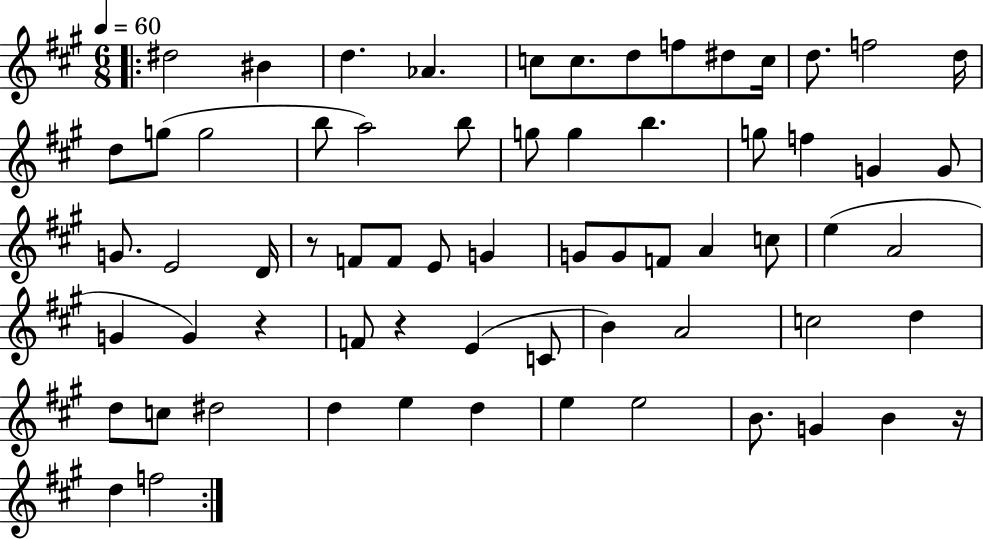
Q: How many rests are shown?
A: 4